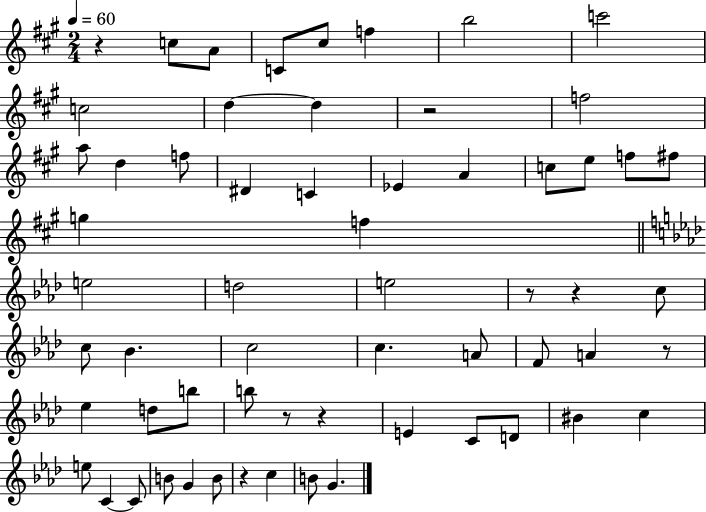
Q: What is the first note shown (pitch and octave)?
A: C5